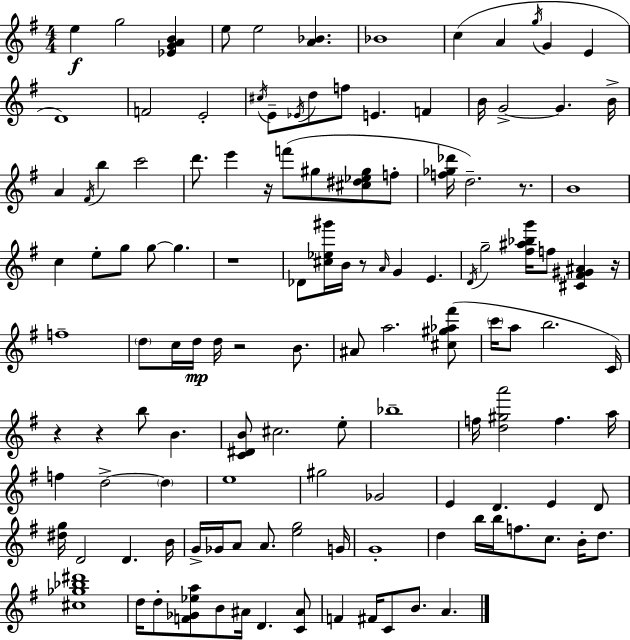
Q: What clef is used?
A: treble